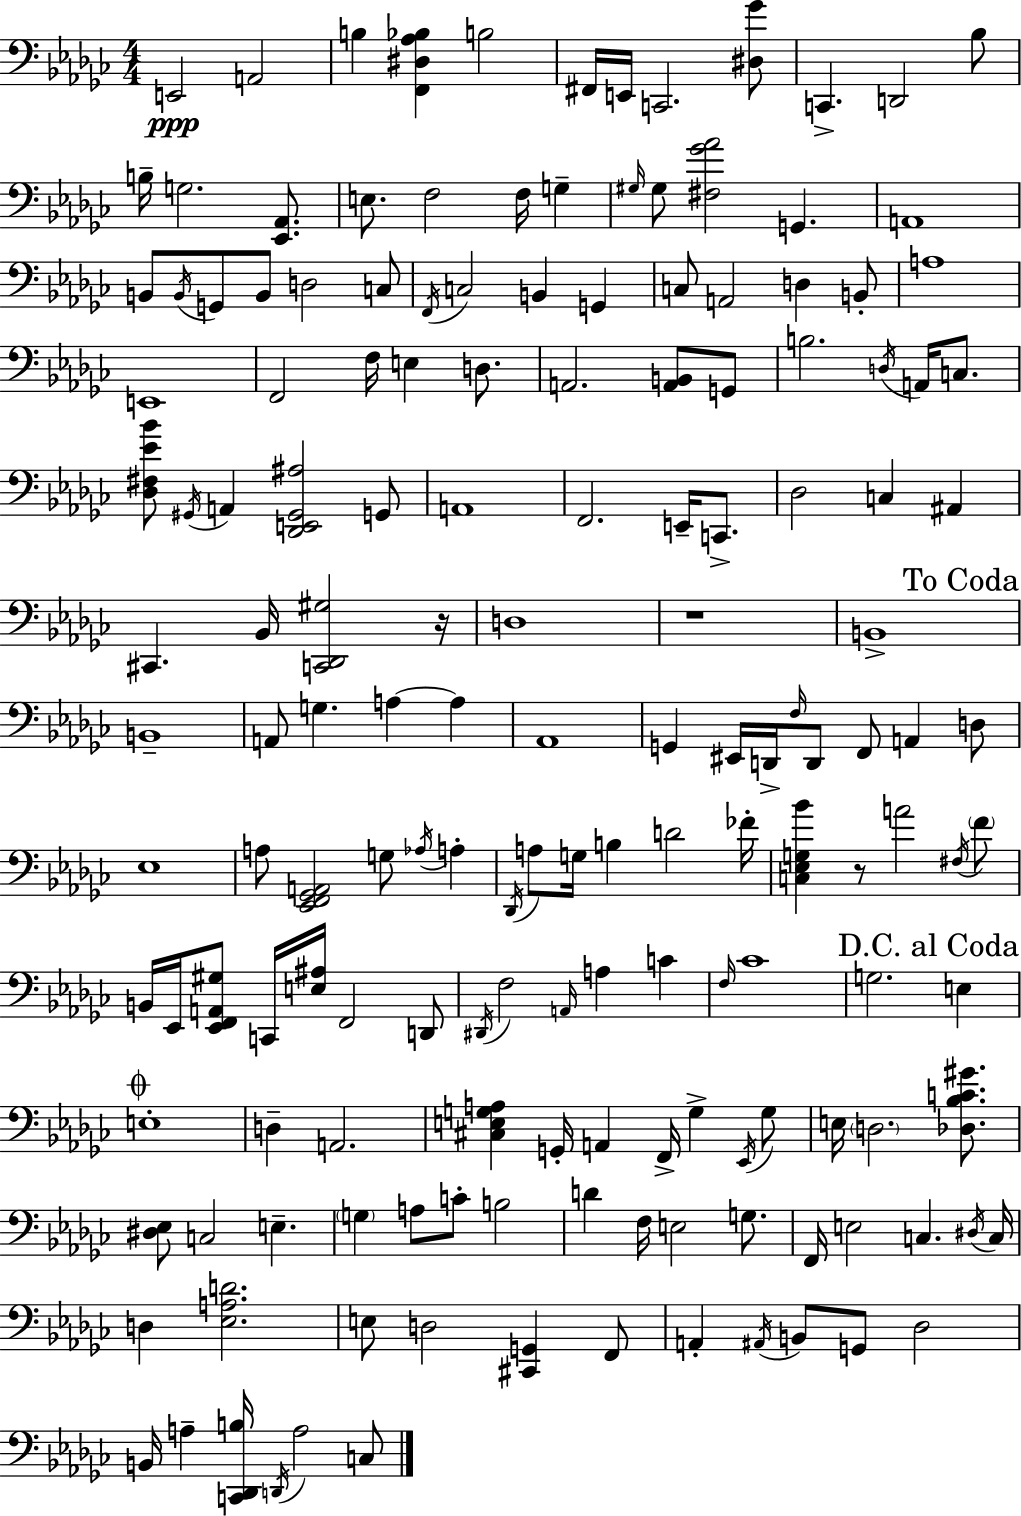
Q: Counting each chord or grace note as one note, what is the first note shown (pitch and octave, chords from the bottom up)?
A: E2